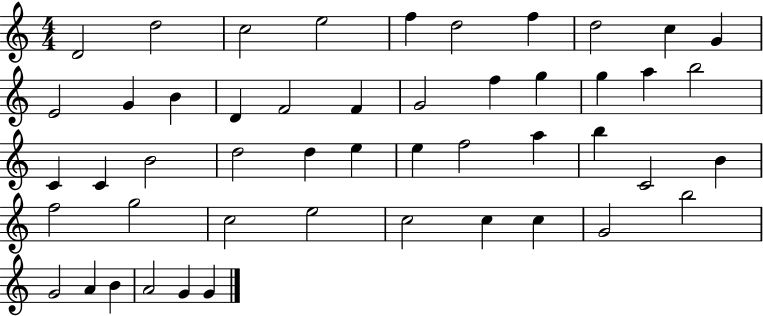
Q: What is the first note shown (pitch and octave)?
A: D4